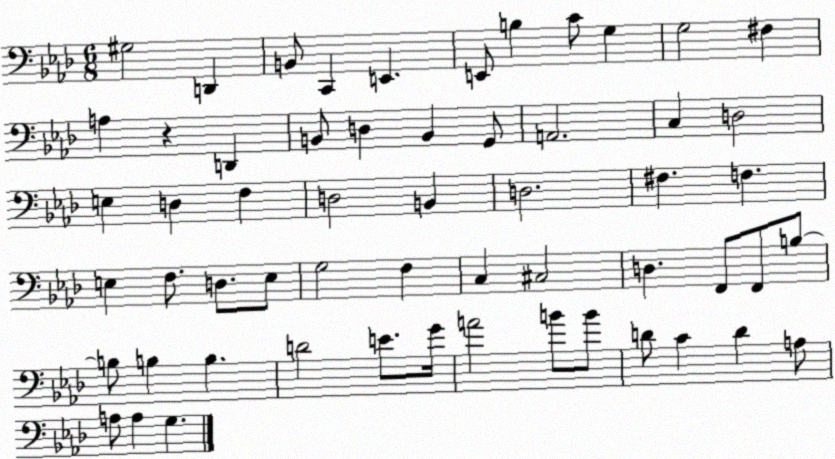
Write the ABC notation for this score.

X:1
T:
M:6/8
L:1/8
K:Ab clef=bass
^G,4 =D,,2 | =B,, C,,2 =E,,3 | =E,, =B,2 C G,2 | G,4 ^F,2 |
=A,2 z2 =D,,2 | =B,, =D,2 =B,,2 G,, | =A,,6 | C,2 =D,4 |
=E,2 =D,2 F,2 | =D,4 =B,,2 | =D,6 | ^F,3 =F,3 |
=E,2 F,3/2 =D,3/2 =E, | G,4 F,2 | C,2 ^C,4 | =D,3 F,, F,, =B,- |
=B, =B,2 =B,3 | =D4 =E3/2 G/2 | =A4 =B =B | =D C2 =D2 =A, |
=A, =A,2 G,3 |]